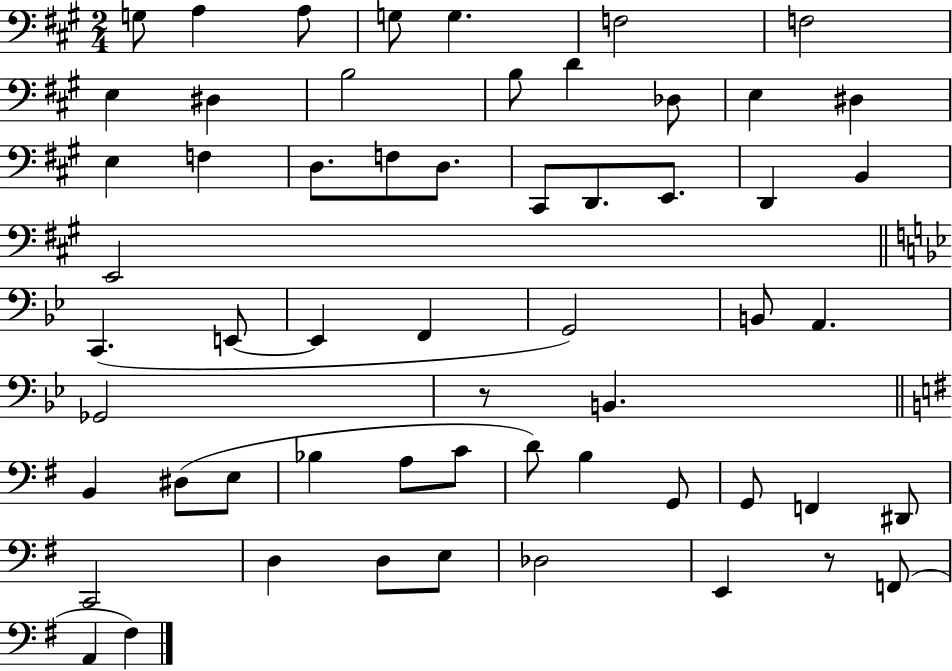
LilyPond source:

{
  \clef bass
  \numericTimeSignature
  \time 2/4
  \key a \major
  g8 a4 a8 | g8 g4. | f2 | f2 | \break e4 dis4 | b2 | b8 d'4 des8 | e4 dis4 | \break e4 f4 | d8. f8 d8. | cis,8 d,8. e,8. | d,4 b,4 | \break e,2 | \bar "||" \break \key bes \major c,4.( e,8~ | e,4 f,4 | g,2) | b,8 a,4. | \break ges,2 | r8 b,4. | \bar "||" \break \key g \major b,4 dis8( e8 | bes4 a8 c'8 | d'8) b4 g,8 | g,8 f,4 dis,8 | \break c,2 | d4 d8 e8 | des2 | e,4 r8 f,8( | \break a,4 fis4) | \bar "|."
}